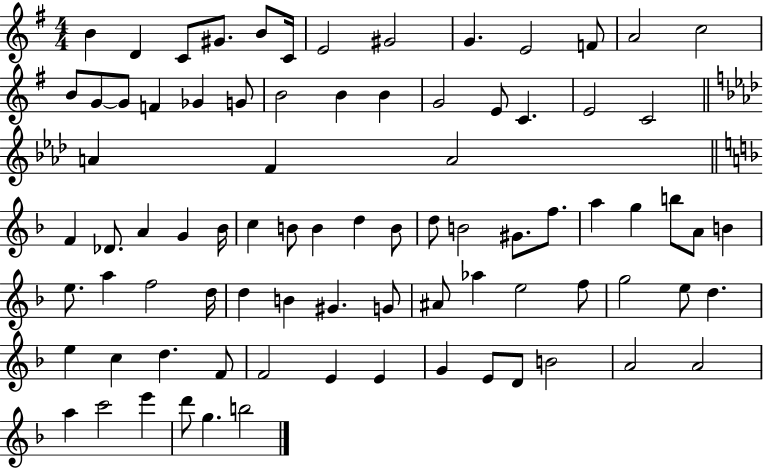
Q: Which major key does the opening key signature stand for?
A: G major